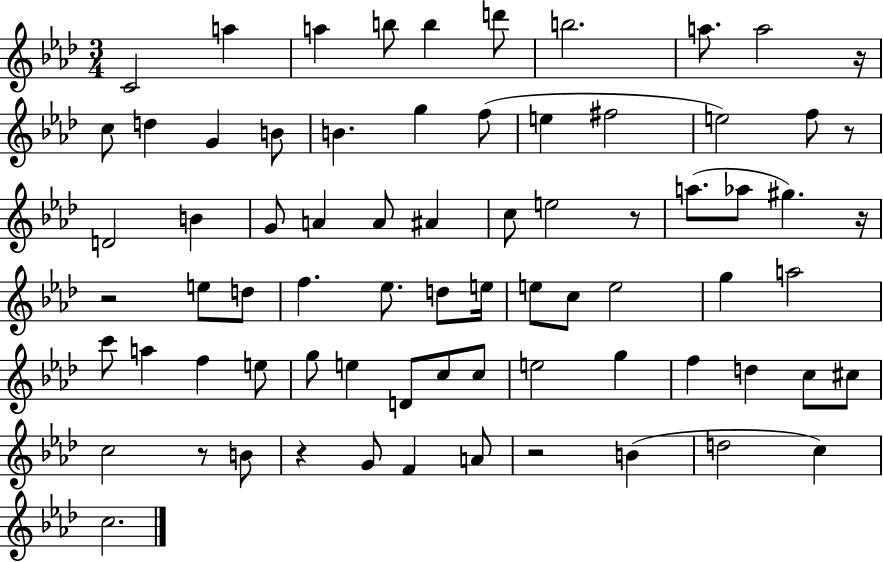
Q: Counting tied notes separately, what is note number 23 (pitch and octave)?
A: G4